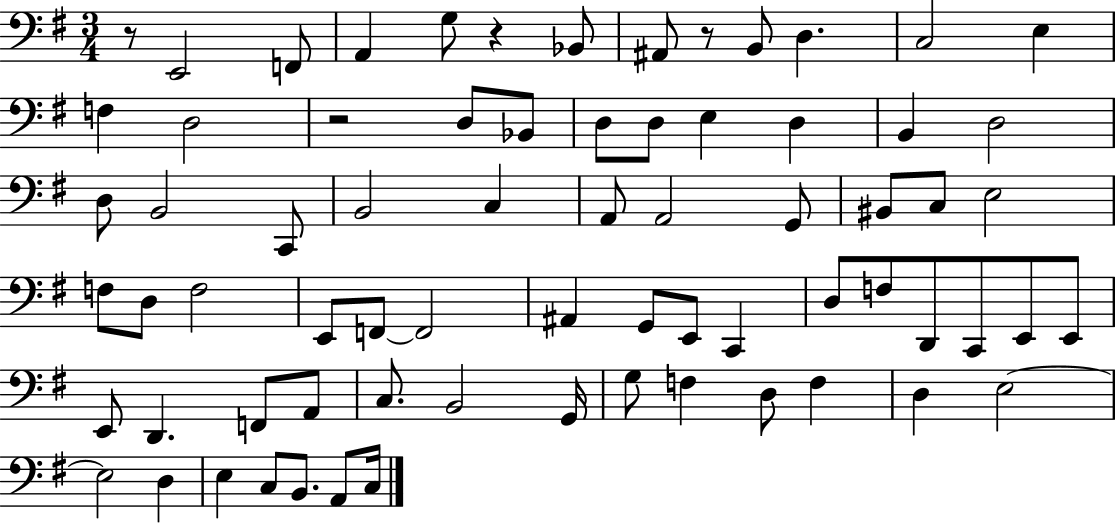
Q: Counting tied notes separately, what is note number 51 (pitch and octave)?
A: A2